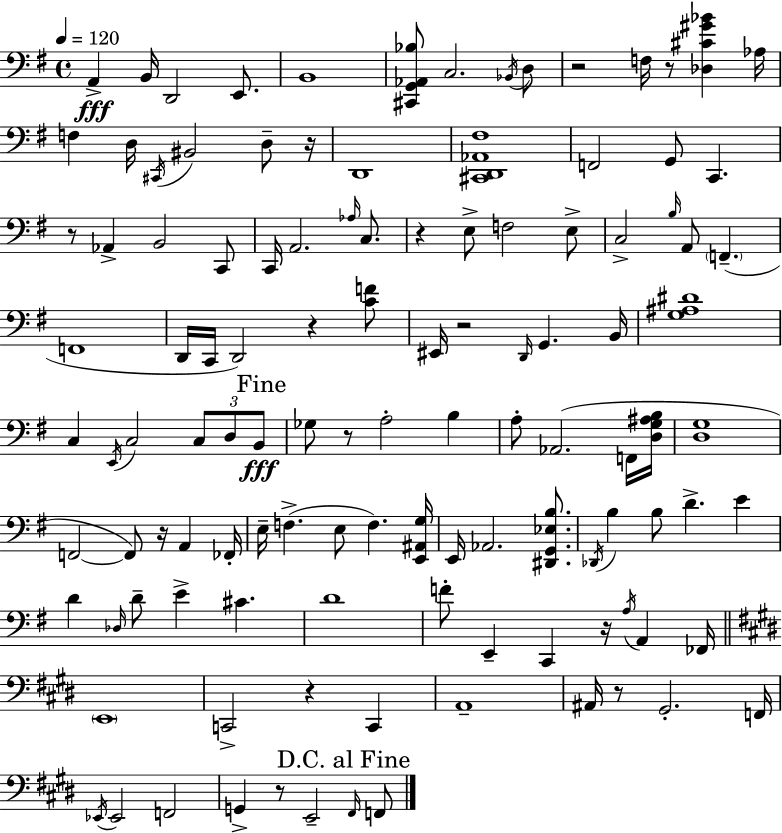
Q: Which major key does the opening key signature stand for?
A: G major